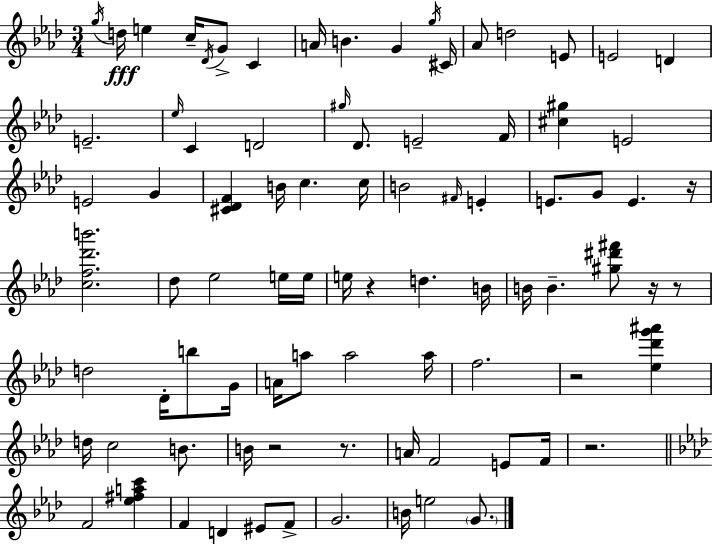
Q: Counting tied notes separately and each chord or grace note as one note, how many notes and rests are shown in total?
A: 86